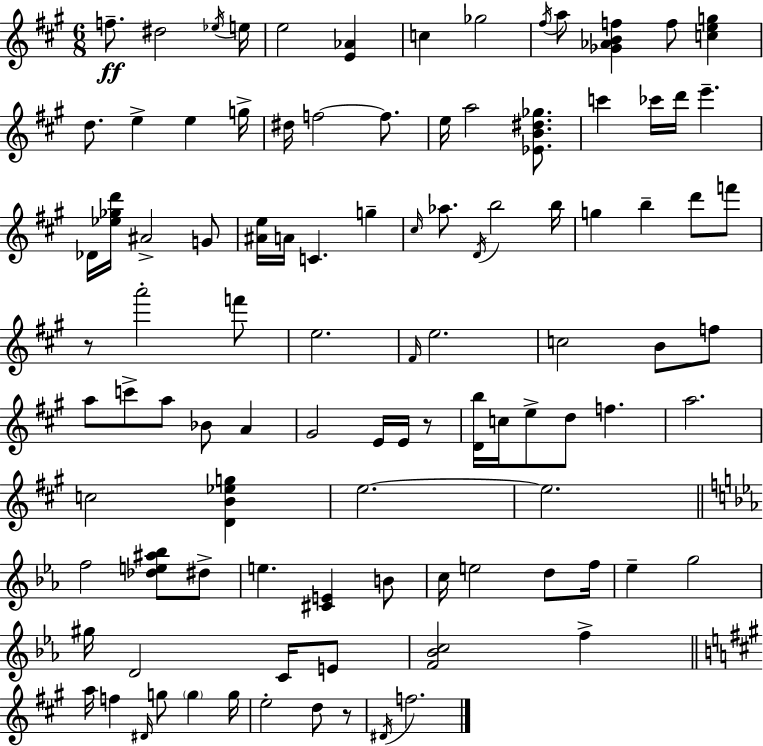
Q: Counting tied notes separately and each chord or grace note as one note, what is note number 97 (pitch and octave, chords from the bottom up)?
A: D#4